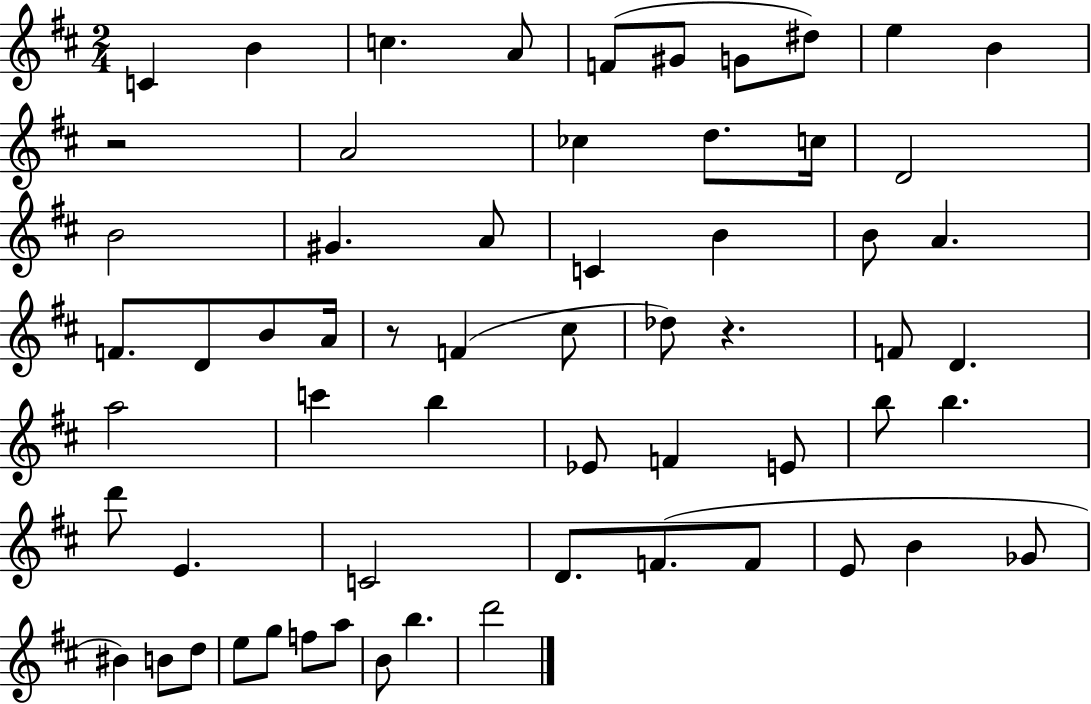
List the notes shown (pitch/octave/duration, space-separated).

C4/q B4/q C5/q. A4/e F4/e G#4/e G4/e D#5/e E5/q B4/q R/h A4/h Cb5/q D5/e. C5/s D4/h B4/h G#4/q. A4/e C4/q B4/q B4/e A4/q. F4/e. D4/e B4/e A4/s R/e F4/q C#5/e Db5/e R/q. F4/e D4/q. A5/h C6/q B5/q Eb4/e F4/q E4/e B5/e B5/q. D6/e E4/q. C4/h D4/e. F4/e. F4/e E4/e B4/q Gb4/e B#4/q B4/e D5/e E5/e G5/e F5/e A5/e B4/e B5/q. D6/h